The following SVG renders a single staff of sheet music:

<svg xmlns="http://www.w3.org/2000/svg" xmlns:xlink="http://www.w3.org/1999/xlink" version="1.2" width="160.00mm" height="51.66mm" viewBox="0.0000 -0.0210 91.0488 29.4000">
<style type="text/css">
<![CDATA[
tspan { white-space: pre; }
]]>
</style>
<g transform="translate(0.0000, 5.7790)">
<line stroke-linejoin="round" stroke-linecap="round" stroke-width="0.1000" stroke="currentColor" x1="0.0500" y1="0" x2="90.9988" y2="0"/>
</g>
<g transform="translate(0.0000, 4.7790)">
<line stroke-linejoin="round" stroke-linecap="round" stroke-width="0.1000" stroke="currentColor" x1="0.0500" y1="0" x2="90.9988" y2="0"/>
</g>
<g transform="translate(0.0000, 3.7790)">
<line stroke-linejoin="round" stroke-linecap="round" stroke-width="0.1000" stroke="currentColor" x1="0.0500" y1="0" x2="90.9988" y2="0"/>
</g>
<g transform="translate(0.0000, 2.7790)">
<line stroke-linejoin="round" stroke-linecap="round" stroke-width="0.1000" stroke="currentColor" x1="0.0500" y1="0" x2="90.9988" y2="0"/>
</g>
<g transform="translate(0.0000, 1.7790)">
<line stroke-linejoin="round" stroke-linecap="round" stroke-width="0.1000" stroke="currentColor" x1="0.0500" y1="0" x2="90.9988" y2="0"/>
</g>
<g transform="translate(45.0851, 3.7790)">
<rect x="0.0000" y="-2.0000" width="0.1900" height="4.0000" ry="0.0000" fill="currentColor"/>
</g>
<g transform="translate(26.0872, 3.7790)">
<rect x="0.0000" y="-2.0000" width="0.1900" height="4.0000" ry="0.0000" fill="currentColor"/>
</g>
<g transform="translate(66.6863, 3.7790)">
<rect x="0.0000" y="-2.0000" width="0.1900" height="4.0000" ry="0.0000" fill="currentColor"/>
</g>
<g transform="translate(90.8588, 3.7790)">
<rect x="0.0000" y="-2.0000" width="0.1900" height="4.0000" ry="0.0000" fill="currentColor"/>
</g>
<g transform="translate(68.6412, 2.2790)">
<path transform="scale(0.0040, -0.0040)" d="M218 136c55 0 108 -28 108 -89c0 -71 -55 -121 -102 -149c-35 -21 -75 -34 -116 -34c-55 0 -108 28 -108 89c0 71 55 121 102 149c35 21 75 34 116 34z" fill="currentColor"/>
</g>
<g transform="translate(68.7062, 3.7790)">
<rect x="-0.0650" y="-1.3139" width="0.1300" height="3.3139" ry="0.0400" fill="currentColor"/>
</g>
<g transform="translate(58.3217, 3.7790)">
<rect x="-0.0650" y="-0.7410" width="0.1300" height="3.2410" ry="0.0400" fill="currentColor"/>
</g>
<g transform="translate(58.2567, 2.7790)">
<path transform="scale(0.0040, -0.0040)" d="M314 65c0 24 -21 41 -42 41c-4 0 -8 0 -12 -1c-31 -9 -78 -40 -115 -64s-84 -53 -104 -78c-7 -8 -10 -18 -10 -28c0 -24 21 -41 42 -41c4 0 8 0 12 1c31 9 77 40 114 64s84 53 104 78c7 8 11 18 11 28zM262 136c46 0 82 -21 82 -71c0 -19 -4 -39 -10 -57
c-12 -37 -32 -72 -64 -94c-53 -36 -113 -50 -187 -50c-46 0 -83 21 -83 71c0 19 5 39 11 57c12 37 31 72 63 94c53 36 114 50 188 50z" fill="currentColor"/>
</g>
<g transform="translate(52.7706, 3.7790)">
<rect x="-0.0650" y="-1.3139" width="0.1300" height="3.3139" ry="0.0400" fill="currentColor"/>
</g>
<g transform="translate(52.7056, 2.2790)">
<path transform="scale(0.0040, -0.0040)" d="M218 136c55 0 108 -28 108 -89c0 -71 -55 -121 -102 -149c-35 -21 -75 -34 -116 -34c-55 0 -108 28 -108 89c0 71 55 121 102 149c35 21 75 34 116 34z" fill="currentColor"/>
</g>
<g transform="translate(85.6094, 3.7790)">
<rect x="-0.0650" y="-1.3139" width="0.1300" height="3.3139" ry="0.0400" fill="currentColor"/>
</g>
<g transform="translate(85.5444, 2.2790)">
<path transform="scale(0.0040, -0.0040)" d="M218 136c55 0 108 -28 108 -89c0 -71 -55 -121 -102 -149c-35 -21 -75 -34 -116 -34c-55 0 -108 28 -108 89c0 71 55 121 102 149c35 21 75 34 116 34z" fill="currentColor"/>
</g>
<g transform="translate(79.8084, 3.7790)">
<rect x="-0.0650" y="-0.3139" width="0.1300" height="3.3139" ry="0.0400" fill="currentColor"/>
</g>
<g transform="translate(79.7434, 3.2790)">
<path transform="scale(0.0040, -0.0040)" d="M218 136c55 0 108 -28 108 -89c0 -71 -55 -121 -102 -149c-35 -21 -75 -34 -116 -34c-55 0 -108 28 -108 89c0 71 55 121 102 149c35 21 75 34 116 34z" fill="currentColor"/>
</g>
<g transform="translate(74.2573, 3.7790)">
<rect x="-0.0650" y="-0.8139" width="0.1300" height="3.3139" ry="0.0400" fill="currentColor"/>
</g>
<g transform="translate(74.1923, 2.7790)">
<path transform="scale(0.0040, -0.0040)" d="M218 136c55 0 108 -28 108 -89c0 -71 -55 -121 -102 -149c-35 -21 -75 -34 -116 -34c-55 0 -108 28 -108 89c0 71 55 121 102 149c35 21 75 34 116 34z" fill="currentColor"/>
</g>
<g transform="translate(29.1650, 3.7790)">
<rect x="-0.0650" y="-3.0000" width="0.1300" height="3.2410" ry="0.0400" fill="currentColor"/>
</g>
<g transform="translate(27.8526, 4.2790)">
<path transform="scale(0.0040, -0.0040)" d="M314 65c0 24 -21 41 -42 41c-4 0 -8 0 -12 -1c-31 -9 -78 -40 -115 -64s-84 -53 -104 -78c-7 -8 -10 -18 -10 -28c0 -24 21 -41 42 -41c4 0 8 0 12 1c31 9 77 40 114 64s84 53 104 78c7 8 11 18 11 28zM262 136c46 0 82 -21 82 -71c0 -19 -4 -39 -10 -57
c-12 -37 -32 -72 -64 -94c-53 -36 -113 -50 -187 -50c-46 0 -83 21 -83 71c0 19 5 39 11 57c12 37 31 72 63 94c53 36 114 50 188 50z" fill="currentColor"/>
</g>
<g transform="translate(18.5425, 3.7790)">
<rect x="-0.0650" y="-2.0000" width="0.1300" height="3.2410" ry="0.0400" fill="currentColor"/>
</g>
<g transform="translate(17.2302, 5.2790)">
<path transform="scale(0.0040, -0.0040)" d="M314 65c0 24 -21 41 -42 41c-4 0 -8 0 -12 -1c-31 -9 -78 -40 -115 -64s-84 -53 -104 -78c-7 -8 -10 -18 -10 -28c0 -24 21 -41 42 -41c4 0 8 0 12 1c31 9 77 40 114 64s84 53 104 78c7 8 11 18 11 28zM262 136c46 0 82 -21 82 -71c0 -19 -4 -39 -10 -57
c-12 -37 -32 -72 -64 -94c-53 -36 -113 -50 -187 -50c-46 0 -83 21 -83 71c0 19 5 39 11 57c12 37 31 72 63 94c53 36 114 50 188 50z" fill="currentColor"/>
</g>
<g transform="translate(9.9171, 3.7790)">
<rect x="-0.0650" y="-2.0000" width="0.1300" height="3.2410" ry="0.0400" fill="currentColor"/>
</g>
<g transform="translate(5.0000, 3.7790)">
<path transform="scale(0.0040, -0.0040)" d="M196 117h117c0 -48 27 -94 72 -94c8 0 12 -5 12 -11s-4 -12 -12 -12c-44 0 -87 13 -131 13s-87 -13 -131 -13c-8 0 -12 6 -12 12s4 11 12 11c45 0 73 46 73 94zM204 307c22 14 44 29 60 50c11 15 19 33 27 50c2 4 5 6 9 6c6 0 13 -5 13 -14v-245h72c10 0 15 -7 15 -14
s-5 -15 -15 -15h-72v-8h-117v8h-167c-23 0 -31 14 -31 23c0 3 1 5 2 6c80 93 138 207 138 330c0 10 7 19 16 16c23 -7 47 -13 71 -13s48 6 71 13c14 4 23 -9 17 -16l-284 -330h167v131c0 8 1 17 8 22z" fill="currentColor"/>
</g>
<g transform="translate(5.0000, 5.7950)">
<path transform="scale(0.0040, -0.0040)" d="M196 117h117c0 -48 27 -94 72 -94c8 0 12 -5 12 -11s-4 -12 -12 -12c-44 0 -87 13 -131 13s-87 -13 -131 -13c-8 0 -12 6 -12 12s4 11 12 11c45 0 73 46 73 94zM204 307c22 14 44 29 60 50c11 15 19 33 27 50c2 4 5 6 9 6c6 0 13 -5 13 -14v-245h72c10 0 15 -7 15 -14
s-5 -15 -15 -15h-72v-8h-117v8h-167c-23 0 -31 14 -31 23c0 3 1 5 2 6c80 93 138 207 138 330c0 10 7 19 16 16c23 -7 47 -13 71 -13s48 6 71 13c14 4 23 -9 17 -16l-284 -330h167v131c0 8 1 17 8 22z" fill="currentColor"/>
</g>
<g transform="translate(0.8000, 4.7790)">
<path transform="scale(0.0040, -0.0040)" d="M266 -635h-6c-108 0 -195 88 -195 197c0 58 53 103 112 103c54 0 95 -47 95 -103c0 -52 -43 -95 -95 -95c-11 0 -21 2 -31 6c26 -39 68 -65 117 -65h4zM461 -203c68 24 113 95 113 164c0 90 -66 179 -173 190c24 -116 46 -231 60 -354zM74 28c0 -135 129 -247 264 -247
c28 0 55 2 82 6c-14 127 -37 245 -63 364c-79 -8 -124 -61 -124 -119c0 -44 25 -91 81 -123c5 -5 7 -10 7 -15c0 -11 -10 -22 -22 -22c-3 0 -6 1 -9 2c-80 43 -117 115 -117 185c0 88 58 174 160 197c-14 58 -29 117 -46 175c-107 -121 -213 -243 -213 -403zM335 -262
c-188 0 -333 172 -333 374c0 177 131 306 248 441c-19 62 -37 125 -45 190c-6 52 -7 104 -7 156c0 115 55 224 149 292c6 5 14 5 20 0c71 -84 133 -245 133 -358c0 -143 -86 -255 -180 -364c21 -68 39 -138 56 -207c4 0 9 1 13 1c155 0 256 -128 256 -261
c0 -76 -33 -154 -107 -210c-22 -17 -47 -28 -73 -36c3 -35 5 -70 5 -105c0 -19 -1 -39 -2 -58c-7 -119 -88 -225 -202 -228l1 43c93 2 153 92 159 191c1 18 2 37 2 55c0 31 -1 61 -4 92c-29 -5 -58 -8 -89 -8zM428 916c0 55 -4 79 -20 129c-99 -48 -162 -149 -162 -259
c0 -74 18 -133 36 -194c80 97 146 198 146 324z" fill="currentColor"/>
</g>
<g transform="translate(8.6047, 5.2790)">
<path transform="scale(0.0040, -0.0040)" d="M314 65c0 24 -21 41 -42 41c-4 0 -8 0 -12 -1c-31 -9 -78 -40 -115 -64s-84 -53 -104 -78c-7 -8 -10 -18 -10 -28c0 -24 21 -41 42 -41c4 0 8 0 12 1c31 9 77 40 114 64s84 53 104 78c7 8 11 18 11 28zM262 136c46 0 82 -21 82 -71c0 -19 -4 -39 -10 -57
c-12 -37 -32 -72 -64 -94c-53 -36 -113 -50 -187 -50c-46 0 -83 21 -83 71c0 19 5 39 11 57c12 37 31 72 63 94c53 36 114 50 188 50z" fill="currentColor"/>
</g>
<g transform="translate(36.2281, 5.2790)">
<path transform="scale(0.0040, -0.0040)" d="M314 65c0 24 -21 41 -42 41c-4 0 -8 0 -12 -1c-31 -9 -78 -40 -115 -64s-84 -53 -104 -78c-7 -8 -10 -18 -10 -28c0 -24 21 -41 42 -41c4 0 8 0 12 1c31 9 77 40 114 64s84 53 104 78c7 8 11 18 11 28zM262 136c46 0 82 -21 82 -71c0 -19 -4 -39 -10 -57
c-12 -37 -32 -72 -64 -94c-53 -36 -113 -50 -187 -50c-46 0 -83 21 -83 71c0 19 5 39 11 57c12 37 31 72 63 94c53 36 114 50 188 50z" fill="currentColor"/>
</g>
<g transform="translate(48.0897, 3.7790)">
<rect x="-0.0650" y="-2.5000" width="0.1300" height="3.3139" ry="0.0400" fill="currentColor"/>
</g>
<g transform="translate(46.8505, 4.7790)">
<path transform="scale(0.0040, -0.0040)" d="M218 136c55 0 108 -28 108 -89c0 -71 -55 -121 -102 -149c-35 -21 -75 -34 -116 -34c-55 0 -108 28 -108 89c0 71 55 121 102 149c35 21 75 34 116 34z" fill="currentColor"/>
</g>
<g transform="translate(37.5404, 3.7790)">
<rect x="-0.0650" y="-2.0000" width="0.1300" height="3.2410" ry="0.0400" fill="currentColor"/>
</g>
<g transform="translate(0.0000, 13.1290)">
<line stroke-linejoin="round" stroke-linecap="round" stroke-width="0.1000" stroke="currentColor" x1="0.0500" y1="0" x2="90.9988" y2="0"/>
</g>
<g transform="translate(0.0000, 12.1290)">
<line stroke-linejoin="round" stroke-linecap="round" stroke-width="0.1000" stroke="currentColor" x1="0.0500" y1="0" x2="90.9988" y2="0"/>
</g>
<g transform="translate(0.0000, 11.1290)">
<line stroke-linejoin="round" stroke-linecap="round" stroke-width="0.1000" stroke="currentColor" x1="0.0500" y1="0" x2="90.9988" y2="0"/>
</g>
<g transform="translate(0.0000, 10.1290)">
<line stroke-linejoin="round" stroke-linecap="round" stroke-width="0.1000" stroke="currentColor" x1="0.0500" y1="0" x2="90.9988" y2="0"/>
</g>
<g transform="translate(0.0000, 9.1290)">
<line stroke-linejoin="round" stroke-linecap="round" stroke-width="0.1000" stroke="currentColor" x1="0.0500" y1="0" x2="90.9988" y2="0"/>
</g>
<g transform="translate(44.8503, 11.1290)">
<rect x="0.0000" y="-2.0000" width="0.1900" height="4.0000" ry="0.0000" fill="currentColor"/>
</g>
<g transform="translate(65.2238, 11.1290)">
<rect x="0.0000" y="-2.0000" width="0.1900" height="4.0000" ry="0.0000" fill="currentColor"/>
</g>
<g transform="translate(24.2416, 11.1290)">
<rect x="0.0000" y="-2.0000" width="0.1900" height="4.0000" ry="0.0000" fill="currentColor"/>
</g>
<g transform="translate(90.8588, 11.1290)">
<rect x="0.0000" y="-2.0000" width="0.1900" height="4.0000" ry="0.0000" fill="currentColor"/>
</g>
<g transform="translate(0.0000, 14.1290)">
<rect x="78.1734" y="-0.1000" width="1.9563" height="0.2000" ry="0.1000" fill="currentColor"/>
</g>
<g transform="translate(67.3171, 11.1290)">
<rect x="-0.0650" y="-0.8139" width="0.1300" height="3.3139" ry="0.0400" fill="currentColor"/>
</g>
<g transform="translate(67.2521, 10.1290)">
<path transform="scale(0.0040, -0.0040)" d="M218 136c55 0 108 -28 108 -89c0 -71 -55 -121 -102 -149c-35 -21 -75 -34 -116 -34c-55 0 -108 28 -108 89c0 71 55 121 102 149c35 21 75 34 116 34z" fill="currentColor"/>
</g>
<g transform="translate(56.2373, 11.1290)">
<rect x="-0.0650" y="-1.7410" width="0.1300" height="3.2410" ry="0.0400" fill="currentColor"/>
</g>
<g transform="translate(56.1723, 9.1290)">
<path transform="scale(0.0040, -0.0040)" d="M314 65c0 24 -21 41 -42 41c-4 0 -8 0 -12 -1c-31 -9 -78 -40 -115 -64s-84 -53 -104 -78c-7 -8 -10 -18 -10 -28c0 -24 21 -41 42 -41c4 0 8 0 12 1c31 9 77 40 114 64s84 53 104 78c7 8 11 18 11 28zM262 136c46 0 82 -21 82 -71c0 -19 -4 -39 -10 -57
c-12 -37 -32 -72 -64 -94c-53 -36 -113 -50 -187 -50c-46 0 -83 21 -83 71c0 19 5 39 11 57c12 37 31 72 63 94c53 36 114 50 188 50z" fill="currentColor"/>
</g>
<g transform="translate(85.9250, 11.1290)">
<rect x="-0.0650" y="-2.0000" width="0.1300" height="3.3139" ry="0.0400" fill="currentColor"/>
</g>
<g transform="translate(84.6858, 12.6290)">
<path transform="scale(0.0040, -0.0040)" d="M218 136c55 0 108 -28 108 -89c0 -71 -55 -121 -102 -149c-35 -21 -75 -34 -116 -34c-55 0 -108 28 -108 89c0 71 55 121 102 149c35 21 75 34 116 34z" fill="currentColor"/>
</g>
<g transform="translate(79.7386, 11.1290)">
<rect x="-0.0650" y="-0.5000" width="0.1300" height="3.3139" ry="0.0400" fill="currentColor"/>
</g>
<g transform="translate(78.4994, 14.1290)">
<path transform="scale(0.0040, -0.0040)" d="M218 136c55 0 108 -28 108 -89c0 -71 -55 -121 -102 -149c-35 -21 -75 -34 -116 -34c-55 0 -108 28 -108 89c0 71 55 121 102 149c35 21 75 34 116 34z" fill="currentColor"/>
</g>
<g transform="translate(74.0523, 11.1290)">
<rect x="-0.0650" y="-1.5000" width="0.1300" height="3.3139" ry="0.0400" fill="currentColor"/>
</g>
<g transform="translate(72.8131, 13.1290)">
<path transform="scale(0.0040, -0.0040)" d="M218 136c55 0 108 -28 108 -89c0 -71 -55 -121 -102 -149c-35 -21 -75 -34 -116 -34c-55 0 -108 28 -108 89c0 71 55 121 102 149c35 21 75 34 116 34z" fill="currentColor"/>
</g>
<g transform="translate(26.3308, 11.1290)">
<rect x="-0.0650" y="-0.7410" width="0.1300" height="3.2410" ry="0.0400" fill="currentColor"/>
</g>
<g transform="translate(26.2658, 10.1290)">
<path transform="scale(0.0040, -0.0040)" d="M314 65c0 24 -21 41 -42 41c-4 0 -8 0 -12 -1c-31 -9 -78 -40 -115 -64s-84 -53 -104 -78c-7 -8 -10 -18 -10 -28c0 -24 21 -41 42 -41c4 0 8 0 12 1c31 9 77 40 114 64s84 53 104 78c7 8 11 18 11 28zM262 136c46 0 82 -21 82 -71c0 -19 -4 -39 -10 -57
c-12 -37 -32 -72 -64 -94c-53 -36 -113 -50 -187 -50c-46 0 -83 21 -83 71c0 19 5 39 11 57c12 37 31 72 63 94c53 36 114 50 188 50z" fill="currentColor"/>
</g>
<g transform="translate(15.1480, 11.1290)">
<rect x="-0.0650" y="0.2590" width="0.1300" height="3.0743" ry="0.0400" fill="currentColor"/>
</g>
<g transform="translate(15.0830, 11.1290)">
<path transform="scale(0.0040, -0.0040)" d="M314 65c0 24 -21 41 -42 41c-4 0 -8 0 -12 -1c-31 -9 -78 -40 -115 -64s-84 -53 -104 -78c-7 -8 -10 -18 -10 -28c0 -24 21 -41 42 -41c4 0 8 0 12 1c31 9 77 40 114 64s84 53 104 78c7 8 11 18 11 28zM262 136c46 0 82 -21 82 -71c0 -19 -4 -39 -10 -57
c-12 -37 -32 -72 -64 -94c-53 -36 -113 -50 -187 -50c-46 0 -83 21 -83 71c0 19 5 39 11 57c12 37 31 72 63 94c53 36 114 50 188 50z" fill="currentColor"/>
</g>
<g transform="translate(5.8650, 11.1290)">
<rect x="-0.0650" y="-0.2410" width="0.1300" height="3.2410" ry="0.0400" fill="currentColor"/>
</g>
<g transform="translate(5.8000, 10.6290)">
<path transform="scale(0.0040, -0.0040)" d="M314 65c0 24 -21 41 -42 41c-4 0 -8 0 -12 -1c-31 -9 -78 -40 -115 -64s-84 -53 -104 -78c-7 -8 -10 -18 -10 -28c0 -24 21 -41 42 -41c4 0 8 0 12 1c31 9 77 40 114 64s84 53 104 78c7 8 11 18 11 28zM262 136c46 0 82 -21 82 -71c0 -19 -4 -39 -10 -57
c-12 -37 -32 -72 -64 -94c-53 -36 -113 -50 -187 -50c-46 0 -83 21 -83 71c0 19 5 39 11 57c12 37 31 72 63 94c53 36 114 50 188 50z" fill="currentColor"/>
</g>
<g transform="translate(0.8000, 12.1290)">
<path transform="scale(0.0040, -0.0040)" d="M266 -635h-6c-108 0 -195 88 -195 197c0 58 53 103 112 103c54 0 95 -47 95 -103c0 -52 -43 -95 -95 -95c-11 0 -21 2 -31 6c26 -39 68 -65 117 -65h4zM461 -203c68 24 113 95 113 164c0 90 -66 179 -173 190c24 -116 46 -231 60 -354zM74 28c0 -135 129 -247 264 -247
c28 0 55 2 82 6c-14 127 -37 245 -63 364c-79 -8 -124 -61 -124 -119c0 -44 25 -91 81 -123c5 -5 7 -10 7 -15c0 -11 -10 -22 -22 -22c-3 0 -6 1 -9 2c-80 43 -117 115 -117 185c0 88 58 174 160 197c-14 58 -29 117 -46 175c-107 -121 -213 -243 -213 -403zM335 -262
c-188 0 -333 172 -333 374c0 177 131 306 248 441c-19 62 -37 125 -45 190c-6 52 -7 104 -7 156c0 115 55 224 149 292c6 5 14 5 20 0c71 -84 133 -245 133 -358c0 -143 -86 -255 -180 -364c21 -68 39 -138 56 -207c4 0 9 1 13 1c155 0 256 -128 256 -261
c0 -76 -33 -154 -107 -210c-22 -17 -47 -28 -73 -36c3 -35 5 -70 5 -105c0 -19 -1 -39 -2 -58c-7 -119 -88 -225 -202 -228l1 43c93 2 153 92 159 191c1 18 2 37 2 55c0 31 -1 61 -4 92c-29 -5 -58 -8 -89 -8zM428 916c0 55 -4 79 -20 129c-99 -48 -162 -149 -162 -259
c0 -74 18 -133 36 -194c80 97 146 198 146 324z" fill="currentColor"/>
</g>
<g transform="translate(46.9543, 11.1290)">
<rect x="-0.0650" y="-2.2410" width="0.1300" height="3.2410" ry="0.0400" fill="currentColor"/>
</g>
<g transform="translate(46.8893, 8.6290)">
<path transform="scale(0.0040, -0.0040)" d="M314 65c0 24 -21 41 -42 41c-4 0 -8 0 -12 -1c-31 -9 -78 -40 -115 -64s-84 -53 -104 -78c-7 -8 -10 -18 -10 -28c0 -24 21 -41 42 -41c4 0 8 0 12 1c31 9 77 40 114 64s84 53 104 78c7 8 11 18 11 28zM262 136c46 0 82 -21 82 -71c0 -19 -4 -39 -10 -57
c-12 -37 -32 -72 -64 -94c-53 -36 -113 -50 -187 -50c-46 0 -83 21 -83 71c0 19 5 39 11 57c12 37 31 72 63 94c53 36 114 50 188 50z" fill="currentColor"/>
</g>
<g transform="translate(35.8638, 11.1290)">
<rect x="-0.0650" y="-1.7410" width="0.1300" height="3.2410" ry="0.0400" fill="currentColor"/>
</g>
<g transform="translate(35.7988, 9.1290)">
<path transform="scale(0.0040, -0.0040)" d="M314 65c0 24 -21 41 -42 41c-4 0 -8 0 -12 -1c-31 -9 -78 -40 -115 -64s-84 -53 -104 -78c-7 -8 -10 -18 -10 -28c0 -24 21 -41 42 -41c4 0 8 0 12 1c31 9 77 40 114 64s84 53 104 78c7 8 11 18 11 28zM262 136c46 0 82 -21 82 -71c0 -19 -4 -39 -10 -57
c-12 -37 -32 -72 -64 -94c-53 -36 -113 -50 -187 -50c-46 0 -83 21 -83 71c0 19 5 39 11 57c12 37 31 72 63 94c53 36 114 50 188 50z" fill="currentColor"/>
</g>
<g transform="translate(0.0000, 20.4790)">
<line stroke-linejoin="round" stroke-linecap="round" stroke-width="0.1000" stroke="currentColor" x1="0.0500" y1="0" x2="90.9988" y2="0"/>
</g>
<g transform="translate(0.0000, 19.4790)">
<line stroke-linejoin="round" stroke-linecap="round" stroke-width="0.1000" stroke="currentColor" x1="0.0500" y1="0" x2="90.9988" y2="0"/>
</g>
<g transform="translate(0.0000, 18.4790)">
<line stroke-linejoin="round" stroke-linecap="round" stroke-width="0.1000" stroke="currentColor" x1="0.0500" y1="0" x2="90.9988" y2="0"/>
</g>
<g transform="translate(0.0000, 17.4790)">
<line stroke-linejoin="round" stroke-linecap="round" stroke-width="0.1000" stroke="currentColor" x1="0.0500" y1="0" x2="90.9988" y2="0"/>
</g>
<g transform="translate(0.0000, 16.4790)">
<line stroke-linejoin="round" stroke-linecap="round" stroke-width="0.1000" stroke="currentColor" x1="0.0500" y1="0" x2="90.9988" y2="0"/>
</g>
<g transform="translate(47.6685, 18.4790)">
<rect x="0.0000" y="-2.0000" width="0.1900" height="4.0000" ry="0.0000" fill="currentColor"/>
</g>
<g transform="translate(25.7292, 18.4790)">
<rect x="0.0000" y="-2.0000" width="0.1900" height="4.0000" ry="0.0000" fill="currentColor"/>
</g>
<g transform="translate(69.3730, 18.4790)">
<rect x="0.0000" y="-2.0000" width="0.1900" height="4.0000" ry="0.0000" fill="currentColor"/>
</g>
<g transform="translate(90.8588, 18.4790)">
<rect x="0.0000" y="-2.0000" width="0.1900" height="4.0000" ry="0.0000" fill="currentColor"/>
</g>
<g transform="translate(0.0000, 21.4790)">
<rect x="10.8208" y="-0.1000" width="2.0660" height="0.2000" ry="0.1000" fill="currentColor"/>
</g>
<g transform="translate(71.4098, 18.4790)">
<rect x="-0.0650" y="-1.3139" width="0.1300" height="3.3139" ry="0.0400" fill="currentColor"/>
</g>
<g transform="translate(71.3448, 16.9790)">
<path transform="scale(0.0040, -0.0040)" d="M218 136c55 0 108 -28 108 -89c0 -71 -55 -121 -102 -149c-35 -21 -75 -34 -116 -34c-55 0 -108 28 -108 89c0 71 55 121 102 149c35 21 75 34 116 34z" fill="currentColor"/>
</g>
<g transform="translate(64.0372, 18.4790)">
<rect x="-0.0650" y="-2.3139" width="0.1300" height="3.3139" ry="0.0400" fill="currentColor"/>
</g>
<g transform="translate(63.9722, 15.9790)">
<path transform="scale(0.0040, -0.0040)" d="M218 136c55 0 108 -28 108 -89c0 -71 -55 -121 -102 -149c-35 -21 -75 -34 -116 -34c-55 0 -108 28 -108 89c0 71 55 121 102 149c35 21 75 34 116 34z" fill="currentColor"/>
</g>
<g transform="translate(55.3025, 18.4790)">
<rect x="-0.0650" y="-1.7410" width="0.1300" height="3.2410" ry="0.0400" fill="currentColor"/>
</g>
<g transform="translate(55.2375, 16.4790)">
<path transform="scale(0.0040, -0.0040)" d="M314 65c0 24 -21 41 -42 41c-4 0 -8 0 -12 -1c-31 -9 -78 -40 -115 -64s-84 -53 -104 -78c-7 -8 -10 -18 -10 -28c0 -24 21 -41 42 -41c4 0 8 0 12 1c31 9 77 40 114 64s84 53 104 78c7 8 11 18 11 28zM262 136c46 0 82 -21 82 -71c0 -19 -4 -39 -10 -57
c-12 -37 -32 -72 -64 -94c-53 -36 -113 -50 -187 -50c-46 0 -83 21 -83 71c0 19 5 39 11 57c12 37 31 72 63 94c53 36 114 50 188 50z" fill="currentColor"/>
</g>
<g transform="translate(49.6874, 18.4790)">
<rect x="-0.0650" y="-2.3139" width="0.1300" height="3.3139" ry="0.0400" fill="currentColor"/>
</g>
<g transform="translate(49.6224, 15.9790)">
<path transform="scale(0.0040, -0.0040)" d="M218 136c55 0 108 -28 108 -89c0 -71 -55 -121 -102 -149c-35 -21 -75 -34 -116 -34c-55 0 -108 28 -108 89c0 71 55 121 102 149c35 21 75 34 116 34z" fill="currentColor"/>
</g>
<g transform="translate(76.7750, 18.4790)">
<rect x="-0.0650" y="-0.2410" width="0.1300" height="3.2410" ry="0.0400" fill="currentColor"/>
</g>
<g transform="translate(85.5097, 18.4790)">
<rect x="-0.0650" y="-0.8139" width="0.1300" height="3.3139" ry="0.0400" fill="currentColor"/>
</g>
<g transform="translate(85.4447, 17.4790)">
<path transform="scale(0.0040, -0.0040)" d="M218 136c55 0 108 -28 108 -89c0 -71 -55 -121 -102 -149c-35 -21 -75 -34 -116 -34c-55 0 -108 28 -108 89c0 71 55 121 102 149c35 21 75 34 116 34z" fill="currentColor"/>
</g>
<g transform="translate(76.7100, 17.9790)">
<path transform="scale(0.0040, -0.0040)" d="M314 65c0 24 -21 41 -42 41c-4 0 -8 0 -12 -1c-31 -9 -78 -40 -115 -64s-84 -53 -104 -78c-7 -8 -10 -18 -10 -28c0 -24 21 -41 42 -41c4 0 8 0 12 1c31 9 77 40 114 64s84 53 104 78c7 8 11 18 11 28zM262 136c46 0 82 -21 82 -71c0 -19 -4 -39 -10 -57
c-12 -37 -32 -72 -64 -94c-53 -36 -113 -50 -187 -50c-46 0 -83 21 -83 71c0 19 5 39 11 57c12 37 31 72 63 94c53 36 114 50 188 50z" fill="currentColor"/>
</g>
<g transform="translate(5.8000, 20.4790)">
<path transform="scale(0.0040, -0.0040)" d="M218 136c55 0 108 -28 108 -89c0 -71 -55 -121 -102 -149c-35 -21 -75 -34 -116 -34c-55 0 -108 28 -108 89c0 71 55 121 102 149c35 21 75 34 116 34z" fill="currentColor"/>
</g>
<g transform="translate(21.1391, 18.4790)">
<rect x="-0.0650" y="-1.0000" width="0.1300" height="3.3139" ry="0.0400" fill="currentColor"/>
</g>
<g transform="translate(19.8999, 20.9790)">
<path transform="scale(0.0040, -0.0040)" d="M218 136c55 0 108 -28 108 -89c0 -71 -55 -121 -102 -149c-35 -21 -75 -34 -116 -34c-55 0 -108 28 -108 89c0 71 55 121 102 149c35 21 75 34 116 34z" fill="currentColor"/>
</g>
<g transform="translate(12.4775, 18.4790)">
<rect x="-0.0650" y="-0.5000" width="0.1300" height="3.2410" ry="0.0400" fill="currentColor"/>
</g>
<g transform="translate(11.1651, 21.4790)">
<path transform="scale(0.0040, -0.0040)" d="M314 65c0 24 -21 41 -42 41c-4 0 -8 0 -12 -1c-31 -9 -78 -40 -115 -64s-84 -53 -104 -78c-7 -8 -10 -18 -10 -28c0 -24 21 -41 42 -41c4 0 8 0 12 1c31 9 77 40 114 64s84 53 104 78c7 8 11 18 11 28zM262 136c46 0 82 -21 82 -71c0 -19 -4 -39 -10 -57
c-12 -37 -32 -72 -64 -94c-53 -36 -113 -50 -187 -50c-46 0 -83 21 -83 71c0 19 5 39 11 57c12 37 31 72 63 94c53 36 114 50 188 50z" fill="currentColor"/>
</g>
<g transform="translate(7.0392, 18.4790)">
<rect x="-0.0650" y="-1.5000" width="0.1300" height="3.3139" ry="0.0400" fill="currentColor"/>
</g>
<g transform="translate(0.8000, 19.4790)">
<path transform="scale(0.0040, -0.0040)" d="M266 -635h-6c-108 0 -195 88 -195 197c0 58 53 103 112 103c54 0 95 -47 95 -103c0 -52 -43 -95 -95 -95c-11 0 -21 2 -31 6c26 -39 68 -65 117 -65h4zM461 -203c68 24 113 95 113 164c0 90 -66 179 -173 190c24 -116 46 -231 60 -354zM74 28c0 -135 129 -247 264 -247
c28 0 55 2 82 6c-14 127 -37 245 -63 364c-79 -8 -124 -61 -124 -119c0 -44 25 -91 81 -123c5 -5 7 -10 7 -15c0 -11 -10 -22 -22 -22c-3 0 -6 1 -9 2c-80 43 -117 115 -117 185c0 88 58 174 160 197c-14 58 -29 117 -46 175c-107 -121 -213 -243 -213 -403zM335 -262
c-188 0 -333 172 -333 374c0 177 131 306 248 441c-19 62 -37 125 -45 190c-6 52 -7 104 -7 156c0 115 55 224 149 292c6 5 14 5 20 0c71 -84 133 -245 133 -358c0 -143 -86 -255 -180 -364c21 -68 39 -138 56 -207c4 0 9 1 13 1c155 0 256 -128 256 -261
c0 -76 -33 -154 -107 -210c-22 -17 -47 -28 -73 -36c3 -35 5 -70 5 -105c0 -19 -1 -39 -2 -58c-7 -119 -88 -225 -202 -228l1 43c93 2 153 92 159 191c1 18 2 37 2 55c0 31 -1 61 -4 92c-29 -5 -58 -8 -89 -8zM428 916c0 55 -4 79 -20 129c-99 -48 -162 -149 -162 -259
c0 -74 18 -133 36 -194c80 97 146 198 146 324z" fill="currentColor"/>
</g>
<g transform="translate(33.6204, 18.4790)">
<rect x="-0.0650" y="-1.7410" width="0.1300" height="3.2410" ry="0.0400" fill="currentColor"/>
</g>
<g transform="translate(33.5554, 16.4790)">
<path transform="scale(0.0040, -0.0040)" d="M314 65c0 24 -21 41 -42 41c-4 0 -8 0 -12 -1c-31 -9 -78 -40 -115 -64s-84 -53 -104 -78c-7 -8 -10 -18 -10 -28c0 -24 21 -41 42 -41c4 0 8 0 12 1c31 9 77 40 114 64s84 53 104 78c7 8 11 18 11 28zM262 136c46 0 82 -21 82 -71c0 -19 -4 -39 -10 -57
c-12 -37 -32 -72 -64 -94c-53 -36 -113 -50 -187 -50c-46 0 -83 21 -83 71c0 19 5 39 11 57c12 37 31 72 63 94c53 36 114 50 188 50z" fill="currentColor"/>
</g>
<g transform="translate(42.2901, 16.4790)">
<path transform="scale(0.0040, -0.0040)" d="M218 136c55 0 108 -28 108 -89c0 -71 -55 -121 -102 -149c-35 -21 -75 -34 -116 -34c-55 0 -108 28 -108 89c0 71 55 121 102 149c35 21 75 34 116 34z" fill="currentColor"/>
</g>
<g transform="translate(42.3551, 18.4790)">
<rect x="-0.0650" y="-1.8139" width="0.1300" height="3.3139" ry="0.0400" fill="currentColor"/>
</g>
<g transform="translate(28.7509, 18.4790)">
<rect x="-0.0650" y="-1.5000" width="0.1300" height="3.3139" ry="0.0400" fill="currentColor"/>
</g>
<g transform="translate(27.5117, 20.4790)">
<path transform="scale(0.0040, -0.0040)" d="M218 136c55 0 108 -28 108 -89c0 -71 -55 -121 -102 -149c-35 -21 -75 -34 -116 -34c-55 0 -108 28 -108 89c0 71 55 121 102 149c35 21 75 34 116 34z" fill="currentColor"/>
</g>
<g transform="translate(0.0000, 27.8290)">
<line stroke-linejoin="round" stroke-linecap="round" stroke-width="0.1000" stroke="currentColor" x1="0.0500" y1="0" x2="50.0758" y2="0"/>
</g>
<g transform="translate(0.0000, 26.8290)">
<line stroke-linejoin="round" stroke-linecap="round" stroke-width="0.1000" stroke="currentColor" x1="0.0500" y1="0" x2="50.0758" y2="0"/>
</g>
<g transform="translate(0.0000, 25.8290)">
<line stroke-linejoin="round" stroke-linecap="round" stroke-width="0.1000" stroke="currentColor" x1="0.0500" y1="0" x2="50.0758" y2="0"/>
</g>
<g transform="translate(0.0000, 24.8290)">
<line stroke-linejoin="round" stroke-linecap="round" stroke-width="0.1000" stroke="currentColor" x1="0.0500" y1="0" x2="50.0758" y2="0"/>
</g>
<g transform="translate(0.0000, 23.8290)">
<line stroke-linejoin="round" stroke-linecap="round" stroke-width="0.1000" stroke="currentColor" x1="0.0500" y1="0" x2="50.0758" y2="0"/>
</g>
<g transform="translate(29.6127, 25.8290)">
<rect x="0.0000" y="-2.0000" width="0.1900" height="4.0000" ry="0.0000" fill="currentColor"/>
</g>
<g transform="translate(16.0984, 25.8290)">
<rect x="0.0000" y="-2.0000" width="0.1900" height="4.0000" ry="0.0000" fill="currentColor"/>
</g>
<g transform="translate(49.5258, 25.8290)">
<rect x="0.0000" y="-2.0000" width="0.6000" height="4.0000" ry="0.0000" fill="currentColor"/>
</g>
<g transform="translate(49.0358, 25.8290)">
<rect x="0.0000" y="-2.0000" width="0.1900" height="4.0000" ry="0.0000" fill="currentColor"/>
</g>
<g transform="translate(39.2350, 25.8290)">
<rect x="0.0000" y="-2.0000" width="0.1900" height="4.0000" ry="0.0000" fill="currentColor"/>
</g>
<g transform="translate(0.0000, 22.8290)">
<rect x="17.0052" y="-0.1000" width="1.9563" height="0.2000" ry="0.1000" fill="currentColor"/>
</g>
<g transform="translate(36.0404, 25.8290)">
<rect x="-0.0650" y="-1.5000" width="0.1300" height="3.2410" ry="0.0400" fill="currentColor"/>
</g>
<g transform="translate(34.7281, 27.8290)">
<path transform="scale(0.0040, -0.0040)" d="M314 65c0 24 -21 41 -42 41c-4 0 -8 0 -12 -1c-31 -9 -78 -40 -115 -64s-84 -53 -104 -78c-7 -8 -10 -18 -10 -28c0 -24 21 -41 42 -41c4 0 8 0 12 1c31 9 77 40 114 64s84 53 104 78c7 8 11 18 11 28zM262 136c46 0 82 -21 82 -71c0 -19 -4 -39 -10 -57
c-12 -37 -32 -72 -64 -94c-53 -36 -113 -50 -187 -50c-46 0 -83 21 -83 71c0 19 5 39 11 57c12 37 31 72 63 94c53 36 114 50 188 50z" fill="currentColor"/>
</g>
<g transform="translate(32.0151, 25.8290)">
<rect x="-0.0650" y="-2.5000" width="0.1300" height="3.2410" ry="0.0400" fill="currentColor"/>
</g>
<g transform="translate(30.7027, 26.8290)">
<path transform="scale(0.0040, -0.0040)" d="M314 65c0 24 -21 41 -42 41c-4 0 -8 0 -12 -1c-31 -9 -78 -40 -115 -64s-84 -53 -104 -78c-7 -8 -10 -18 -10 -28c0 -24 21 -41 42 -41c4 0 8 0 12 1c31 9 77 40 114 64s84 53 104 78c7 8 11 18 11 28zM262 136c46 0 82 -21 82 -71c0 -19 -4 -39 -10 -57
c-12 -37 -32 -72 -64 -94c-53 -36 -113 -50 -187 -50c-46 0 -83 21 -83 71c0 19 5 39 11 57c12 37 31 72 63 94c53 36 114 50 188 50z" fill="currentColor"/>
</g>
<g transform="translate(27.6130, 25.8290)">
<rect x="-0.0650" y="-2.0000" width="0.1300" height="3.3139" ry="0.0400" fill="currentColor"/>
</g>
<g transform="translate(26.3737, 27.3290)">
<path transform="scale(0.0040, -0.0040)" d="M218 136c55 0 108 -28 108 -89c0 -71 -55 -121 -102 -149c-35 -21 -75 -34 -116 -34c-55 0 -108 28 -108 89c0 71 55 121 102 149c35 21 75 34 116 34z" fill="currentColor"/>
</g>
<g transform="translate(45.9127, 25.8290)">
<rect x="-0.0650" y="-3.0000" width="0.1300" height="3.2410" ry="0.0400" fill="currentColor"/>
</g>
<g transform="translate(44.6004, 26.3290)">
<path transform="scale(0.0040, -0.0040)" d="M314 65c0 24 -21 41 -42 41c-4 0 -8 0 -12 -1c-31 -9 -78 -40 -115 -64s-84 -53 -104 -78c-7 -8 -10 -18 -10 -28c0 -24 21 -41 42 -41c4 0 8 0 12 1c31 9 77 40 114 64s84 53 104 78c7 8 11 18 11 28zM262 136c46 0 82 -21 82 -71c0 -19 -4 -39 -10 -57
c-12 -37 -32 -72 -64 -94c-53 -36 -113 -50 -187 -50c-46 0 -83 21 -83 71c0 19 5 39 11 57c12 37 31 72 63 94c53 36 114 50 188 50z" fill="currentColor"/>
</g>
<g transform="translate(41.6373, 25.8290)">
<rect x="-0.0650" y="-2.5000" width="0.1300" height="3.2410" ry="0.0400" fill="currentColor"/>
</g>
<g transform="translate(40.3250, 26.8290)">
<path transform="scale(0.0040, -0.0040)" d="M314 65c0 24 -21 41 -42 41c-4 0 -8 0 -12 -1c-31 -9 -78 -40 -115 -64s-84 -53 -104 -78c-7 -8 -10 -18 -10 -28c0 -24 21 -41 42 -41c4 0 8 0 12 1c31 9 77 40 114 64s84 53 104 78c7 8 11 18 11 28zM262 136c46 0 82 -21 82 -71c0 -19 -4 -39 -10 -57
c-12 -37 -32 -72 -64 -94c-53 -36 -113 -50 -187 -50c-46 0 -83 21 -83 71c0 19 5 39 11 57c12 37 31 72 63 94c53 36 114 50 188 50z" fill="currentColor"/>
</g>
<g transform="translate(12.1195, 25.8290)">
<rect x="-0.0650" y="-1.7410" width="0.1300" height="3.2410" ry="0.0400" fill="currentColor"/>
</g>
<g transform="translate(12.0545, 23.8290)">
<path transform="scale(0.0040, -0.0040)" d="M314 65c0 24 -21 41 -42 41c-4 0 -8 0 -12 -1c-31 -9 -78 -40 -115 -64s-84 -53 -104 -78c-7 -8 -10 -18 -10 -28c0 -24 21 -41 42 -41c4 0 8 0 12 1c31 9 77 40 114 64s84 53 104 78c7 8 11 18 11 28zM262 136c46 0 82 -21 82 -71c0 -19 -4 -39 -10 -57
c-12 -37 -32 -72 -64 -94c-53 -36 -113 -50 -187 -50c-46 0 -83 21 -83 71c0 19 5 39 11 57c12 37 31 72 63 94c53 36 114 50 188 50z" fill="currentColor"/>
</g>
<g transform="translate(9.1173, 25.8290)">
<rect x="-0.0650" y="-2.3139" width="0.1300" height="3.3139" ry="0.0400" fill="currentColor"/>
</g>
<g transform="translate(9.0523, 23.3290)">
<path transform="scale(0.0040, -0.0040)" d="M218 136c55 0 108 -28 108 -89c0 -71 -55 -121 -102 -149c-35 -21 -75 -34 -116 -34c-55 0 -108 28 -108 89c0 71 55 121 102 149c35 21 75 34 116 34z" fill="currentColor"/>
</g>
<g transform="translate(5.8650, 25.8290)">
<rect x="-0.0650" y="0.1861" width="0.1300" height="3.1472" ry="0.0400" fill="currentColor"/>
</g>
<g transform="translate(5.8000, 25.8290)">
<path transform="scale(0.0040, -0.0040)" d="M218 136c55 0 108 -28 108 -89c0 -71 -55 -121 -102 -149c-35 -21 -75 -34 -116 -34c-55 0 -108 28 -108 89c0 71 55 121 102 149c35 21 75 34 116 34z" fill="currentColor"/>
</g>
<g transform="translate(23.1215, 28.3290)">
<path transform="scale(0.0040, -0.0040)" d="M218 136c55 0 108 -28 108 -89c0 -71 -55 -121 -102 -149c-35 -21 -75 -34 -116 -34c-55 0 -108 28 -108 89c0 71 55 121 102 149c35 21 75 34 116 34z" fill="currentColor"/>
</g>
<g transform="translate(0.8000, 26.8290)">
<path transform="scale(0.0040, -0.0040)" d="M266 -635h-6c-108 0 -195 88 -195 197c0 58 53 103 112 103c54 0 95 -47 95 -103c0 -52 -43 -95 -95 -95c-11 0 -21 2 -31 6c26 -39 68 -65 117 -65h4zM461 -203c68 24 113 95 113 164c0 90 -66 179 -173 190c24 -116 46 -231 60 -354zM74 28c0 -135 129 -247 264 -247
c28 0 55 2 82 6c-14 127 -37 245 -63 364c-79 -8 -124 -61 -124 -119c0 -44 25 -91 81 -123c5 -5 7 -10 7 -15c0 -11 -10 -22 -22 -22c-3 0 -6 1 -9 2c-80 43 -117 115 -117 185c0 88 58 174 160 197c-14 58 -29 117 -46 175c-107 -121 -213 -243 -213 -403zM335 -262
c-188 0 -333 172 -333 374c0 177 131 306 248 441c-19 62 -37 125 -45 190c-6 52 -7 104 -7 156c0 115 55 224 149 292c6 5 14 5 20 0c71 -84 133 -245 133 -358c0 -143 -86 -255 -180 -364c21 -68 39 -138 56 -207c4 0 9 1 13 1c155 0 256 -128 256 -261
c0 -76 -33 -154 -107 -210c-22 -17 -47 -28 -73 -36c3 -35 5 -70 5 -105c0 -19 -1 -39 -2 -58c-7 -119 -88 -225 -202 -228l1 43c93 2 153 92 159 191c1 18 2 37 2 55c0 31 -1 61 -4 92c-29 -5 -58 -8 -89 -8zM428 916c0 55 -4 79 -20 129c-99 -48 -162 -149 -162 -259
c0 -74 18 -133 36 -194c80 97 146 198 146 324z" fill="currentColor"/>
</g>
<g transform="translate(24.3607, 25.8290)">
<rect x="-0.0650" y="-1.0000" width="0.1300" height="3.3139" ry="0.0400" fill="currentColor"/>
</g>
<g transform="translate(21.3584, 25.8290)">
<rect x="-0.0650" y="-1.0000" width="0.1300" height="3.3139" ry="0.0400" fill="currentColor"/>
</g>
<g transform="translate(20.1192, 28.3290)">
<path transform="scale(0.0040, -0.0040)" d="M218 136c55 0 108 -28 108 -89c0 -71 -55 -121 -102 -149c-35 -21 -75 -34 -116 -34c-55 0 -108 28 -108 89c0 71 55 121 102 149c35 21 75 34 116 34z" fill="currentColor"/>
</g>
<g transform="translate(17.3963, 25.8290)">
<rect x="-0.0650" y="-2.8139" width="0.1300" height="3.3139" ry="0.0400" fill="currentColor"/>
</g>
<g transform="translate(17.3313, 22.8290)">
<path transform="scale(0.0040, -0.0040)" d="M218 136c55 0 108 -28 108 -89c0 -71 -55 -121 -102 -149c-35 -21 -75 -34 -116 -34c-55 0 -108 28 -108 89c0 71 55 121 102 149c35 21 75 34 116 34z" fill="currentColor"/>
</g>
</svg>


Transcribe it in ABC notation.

X:1
T:
M:4/4
L:1/8
K:C
F4 F4 | A4 F4 | G2 e2 d4 | e2 d2 c2 e2 |
c4 B4 | d4 f4 | g4 f4 | d2 E2 C2 F2 |
E2 C4 D2 | E2 f4 f2 | g2 f4 g2 | e2 c4 d2 |
B2 g2 f4 | a2 D2 D2 F2 | G4 E4 | G4 A4 |]